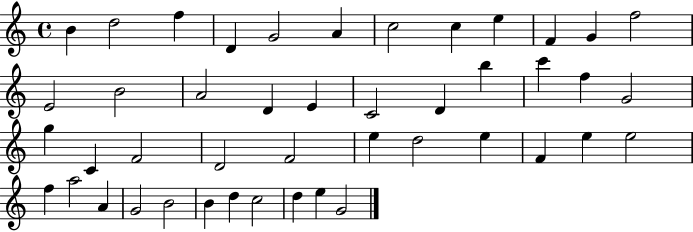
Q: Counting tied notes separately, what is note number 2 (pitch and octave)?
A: D5